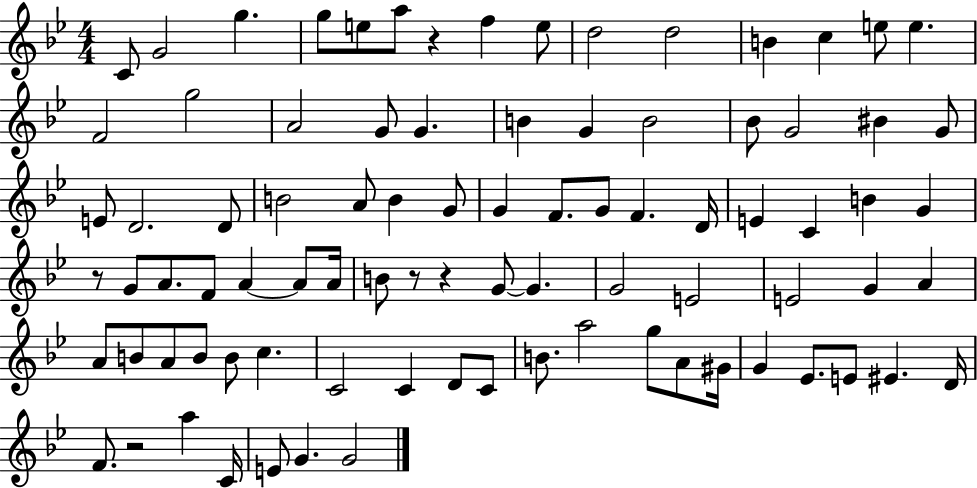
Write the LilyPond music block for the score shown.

{
  \clef treble
  \numericTimeSignature
  \time 4/4
  \key bes \major
  c'8 g'2 g''4. | g''8 e''8 a''8 r4 f''4 e''8 | d''2 d''2 | b'4 c''4 e''8 e''4. | \break f'2 g''2 | a'2 g'8 g'4. | b'4 g'4 b'2 | bes'8 g'2 bis'4 g'8 | \break e'8 d'2. d'8 | b'2 a'8 b'4 g'8 | g'4 f'8. g'8 f'4. d'16 | e'4 c'4 b'4 g'4 | \break r8 g'8 a'8. f'8 a'4~ a'8 a'16 | b'8 r8 r4 g'8~ g'4. | g'2 e'2 | e'2 g'4 a'4 | \break a'8 b'8 a'8 b'8 b'8 c''4. | c'2 c'4 d'8 c'8 | b'8. a''2 g''8 a'8 gis'16 | g'4 ees'8. e'8 eis'4. d'16 | \break f'8. r2 a''4 c'16 | e'8 g'4. g'2 | \bar "|."
}